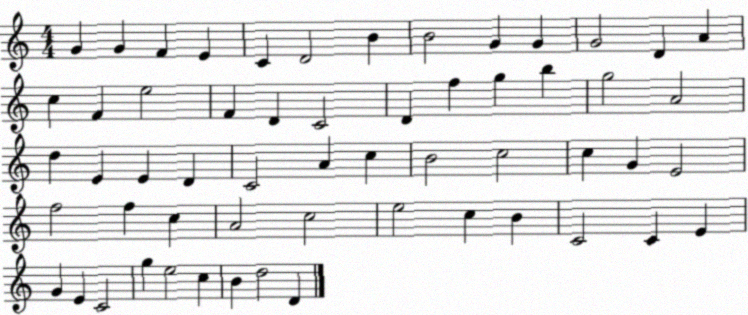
X:1
T:
M:4/4
L:1/8
K:C
G2 G2 F2 E2 | C2 D4 B2 | B4 G2 G2 | G4 D2 A2 |
c2 F2 e4 | F2 D2 C4 | D2 f2 g2 b2 | g4 A4 |
d2 E2 E2 D2 | C4 A2 c2 | B4 c4 | c2 G2 E4 |
f4 f2 c2 | A4 c4 | e4 c2 B2 | C4 C2 E2 |
G2 E2 C4 | g2 e4 c2 | B2 d4 D2 |]